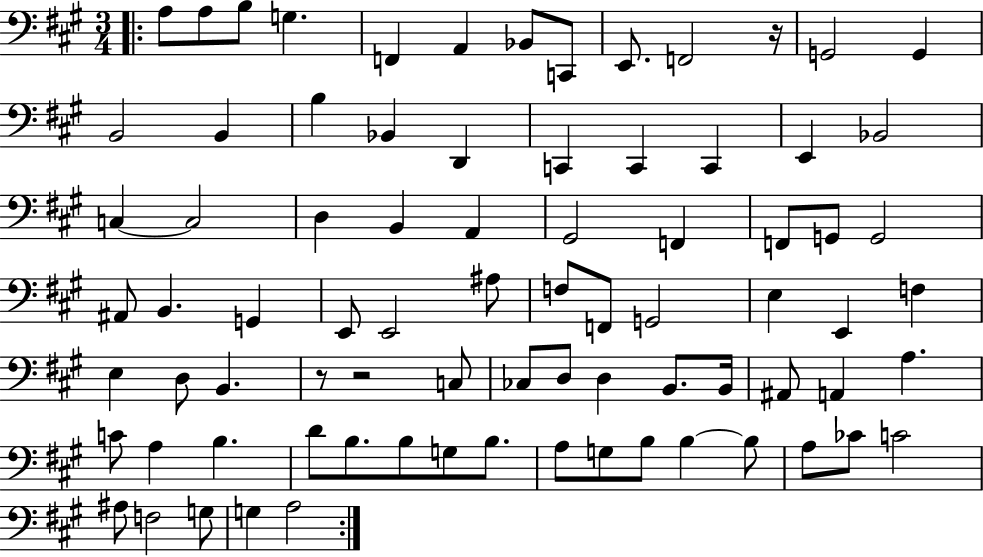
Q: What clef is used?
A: bass